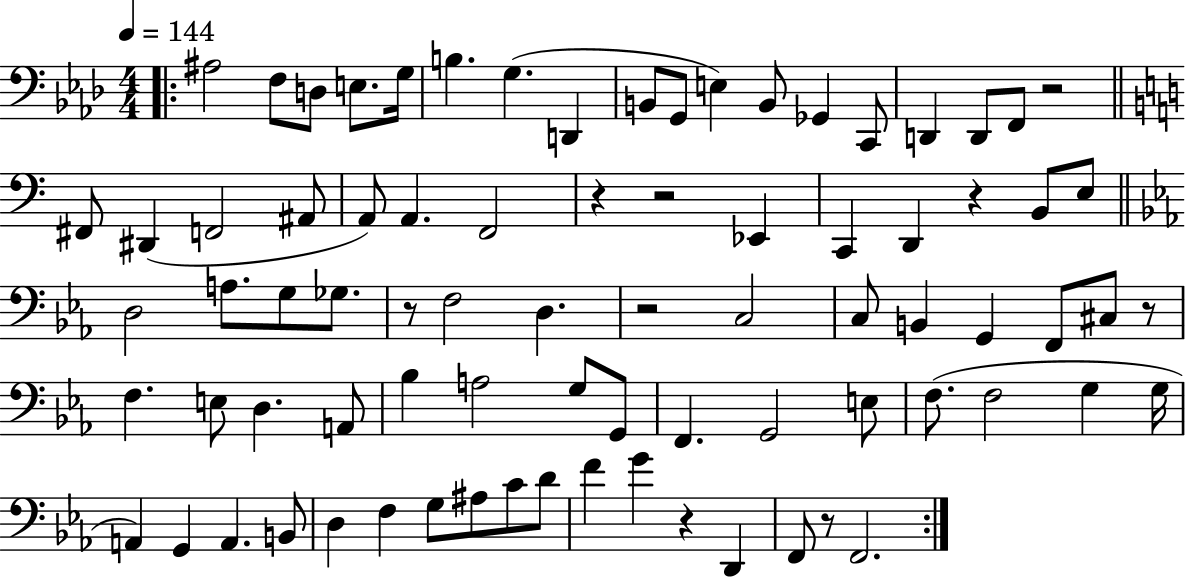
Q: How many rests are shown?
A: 9